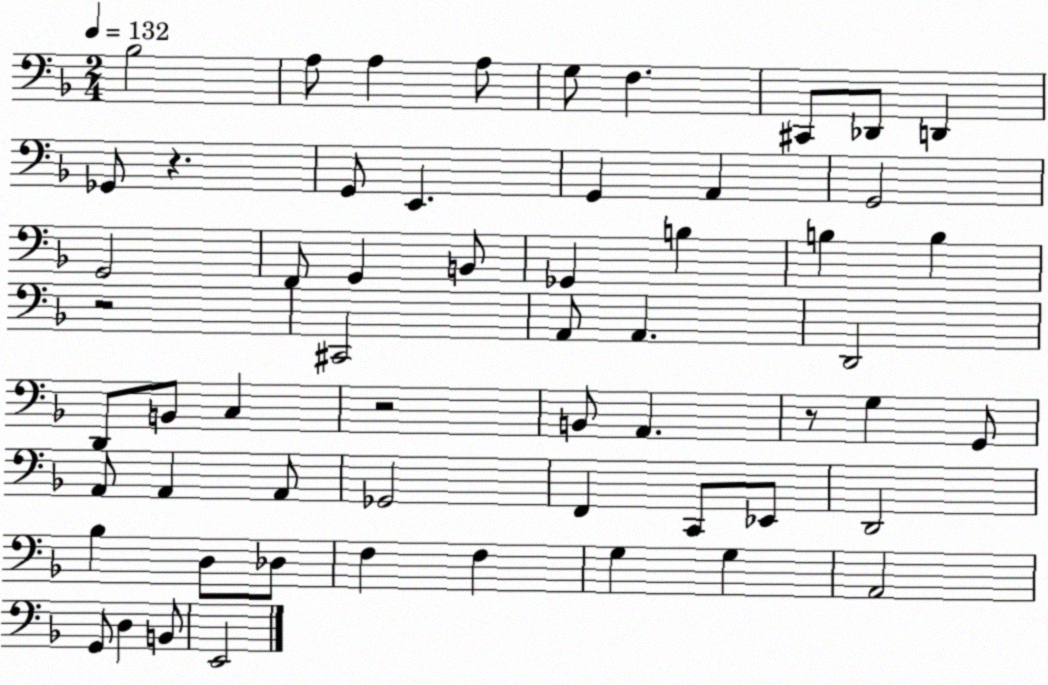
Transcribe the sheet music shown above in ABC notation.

X:1
T:
M:2/4
L:1/8
Q:1/4=132
K:F clef=bass
B,4 | A, A,2 A, | G, F,3 | ^C,, _D,, =D,,2 |
_G,, z3 | G,, E,,3 | G,,2 A,,2 | G,,4 |
G,,4 | F,, G,,2 =B,, | _G,,2 =B,2 | =B,2 =B,2 |
z4 | ^C,,4 | A,, A,,3 | D,,4 |
D,, =B,, C,2 | z4 | =B,, A,,3 | z G,2 G,, |
A,, A,,2 A,, | _G,,4 | F,,2 C,, _E,, | D,,4 |
B,2 D, _D, | F,2 F,2 | G,2 G,2 | A,,4 |
G,, D,2 =B,, | E,,4 |]